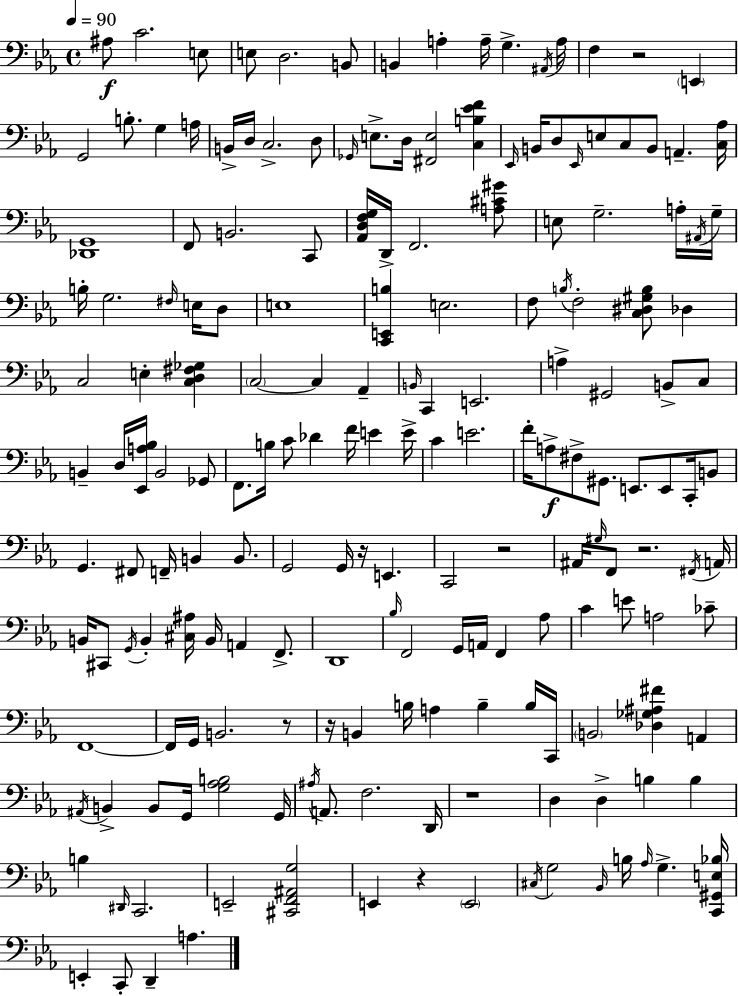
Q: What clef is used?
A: bass